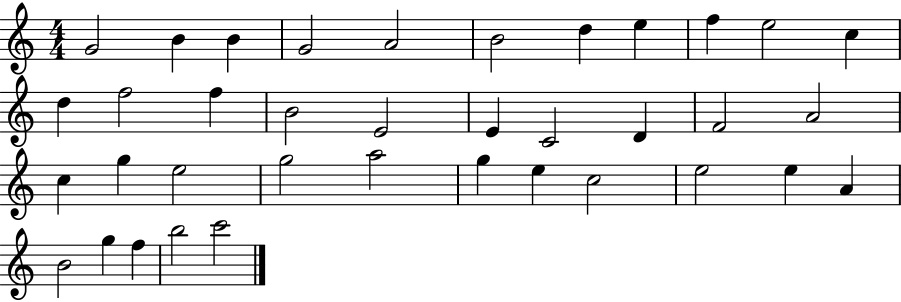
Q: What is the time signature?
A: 4/4